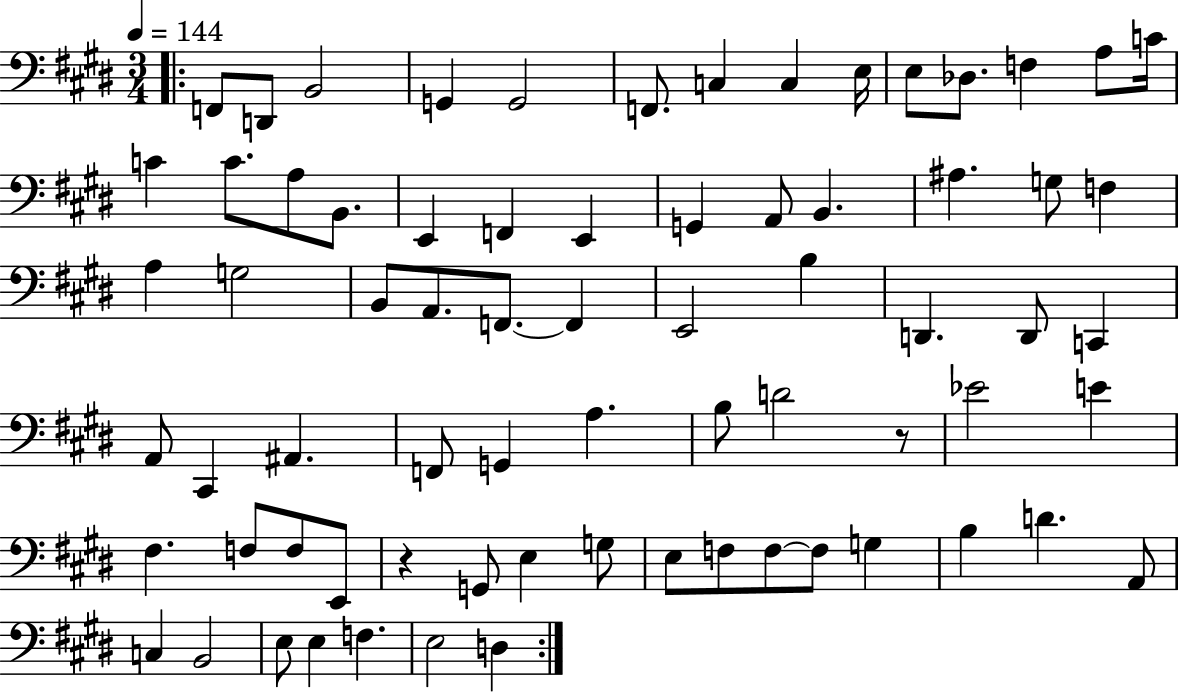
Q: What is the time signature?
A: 3/4